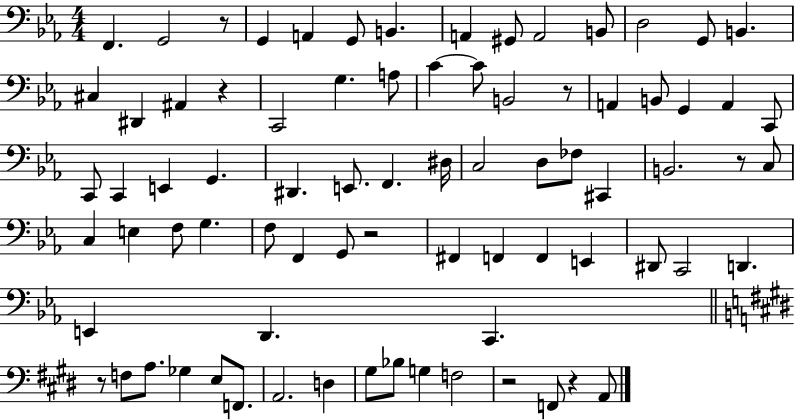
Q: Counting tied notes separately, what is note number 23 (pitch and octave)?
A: A2